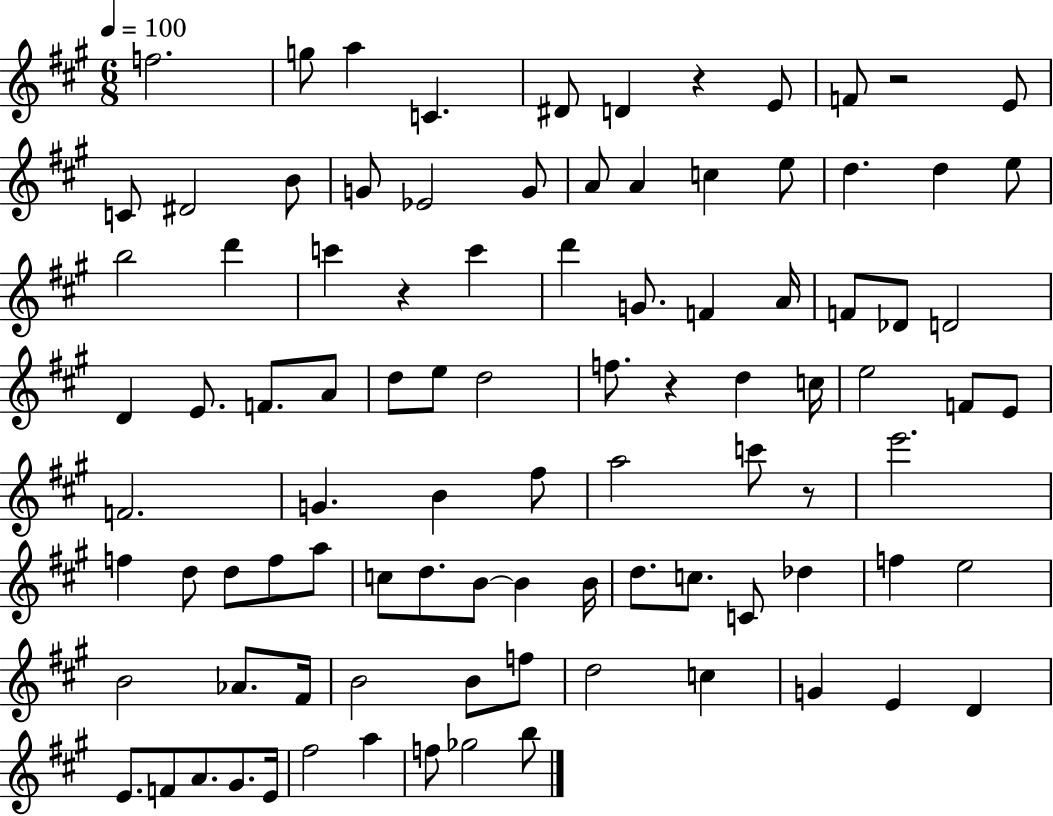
F5/h. G5/e A5/q C4/q. D#4/e D4/q R/q E4/e F4/e R/h E4/e C4/e D#4/h B4/e G4/e Eb4/h G4/e A4/e A4/q C5/q E5/e D5/q. D5/q E5/e B5/h D6/q C6/q R/q C6/q D6/q G4/e. F4/q A4/s F4/e Db4/e D4/h D4/q E4/e. F4/e. A4/e D5/e E5/e D5/h F5/e. R/q D5/q C5/s E5/h F4/e E4/e F4/h. G4/q. B4/q F#5/e A5/h C6/e R/e E6/h. F5/q D5/e D5/e F5/e A5/e C5/e D5/e. B4/e B4/q B4/s D5/e. C5/e. C4/e Db5/q F5/q E5/h B4/h Ab4/e. F#4/s B4/h B4/e F5/e D5/h C5/q G4/q E4/q D4/q E4/e. F4/e A4/e. G#4/e. E4/s F#5/h A5/q F5/e Gb5/h B5/e